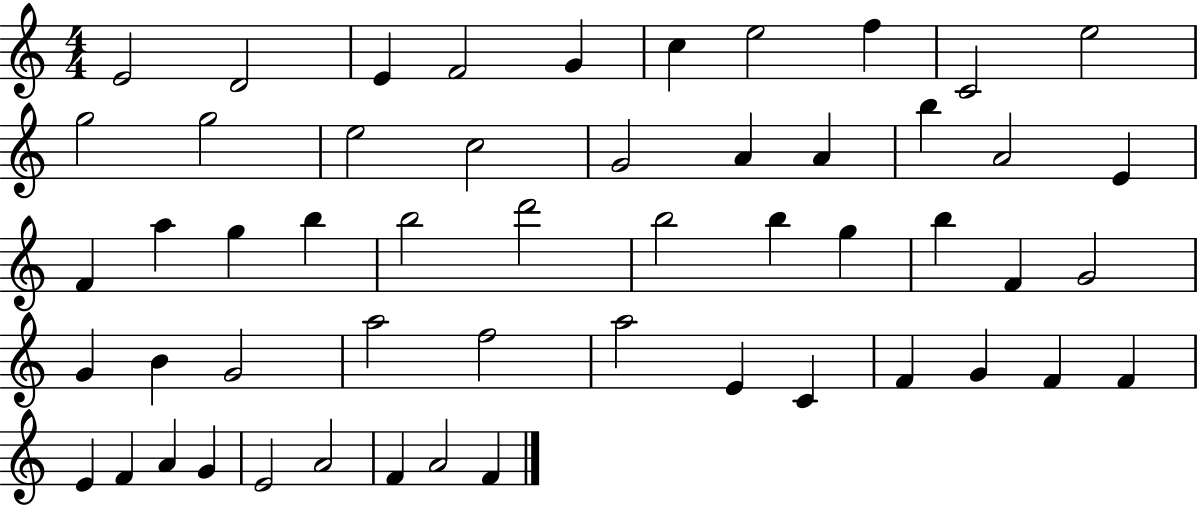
{
  \clef treble
  \numericTimeSignature
  \time 4/4
  \key c \major
  e'2 d'2 | e'4 f'2 g'4 | c''4 e''2 f''4 | c'2 e''2 | \break g''2 g''2 | e''2 c''2 | g'2 a'4 a'4 | b''4 a'2 e'4 | \break f'4 a''4 g''4 b''4 | b''2 d'''2 | b''2 b''4 g''4 | b''4 f'4 g'2 | \break g'4 b'4 g'2 | a''2 f''2 | a''2 e'4 c'4 | f'4 g'4 f'4 f'4 | \break e'4 f'4 a'4 g'4 | e'2 a'2 | f'4 a'2 f'4 | \bar "|."
}